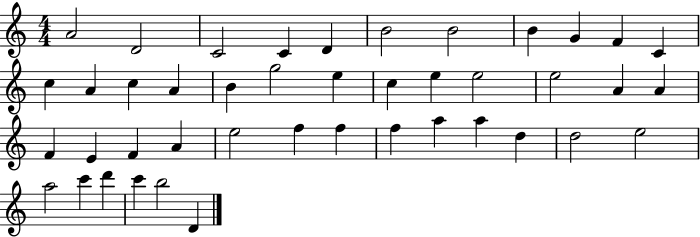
{
  \clef treble
  \numericTimeSignature
  \time 4/4
  \key c \major
  a'2 d'2 | c'2 c'4 d'4 | b'2 b'2 | b'4 g'4 f'4 c'4 | \break c''4 a'4 c''4 a'4 | b'4 g''2 e''4 | c''4 e''4 e''2 | e''2 a'4 a'4 | \break f'4 e'4 f'4 a'4 | e''2 f''4 f''4 | f''4 a''4 a''4 d''4 | d''2 e''2 | \break a''2 c'''4 d'''4 | c'''4 b''2 d'4 | \bar "|."
}